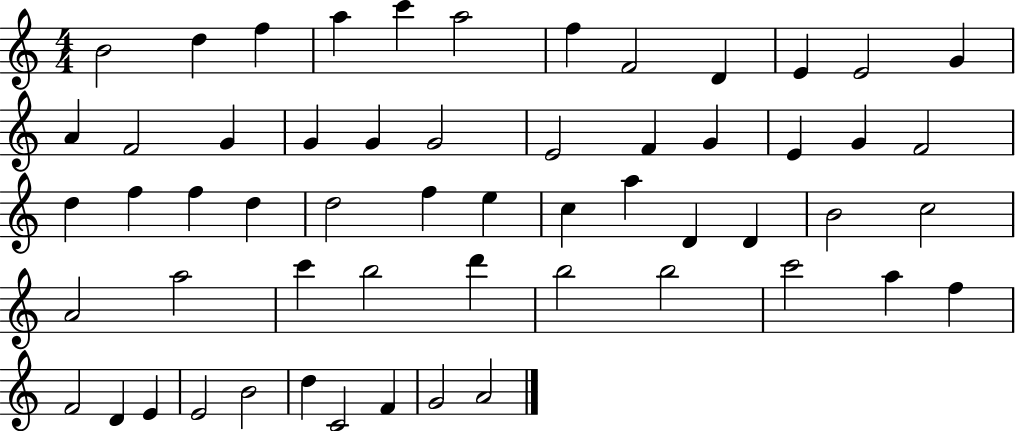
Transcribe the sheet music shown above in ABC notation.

X:1
T:
M:4/4
L:1/8
K:C
B4 d2 f2 | a2 c'2 a4 | f2 F4 D2 | E2 E4 G2 |
A2 F4 G2 | G2 G2 G4 | E4 F2 G2 | E2 G2 F4 |
d2 f2 f2 d2 | d4 f2 e2 | c2 a2 D2 D2 | B4 c4 |
A4 a4 | c'2 b4 d'2 | b4 b4 | c'4 a2 f2 |
F4 D2 E2 | E4 B4 | d2 C4 F2 | G4 A4 |]